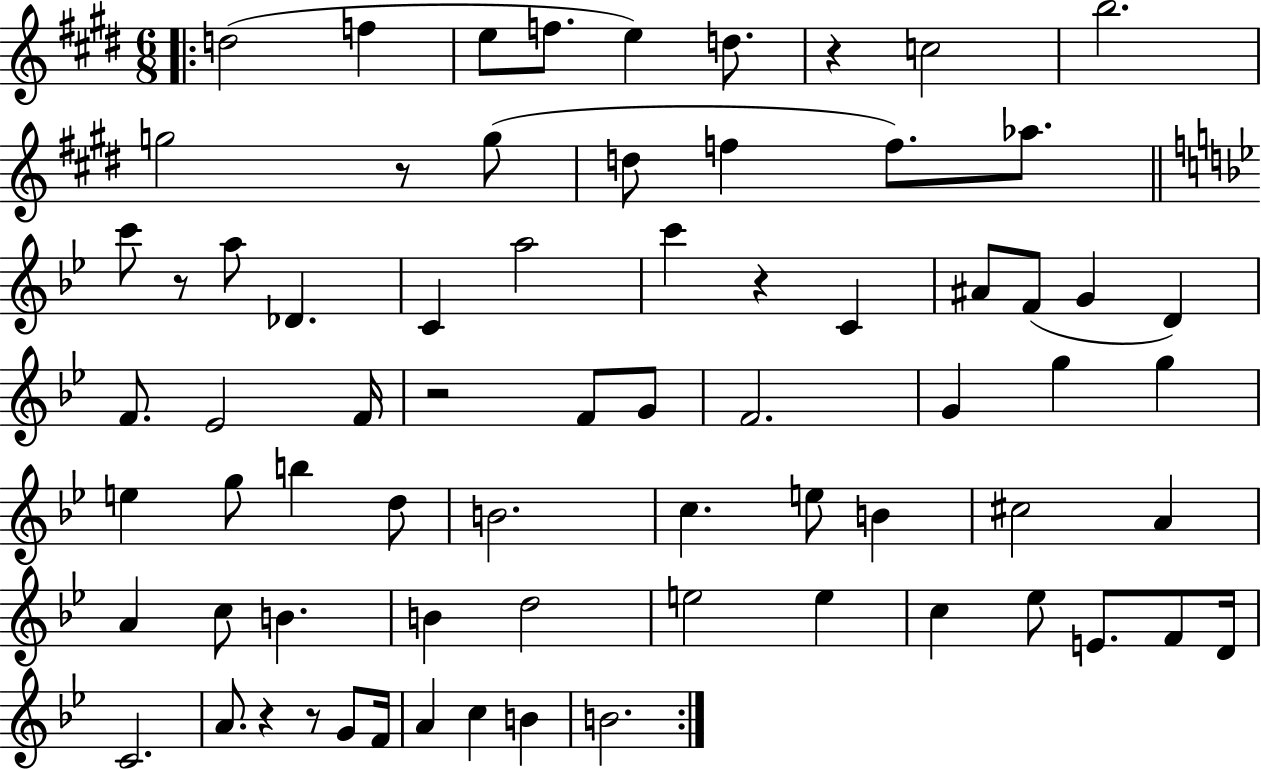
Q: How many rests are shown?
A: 7